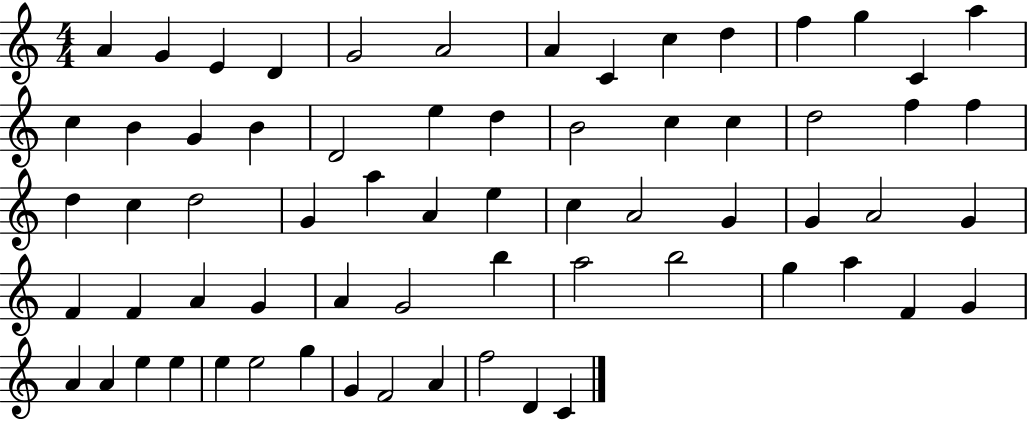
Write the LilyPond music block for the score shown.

{
  \clef treble
  \numericTimeSignature
  \time 4/4
  \key c \major
  a'4 g'4 e'4 d'4 | g'2 a'2 | a'4 c'4 c''4 d''4 | f''4 g''4 c'4 a''4 | \break c''4 b'4 g'4 b'4 | d'2 e''4 d''4 | b'2 c''4 c''4 | d''2 f''4 f''4 | \break d''4 c''4 d''2 | g'4 a''4 a'4 e''4 | c''4 a'2 g'4 | g'4 a'2 g'4 | \break f'4 f'4 a'4 g'4 | a'4 g'2 b''4 | a''2 b''2 | g''4 a''4 f'4 g'4 | \break a'4 a'4 e''4 e''4 | e''4 e''2 g''4 | g'4 f'2 a'4 | f''2 d'4 c'4 | \break \bar "|."
}